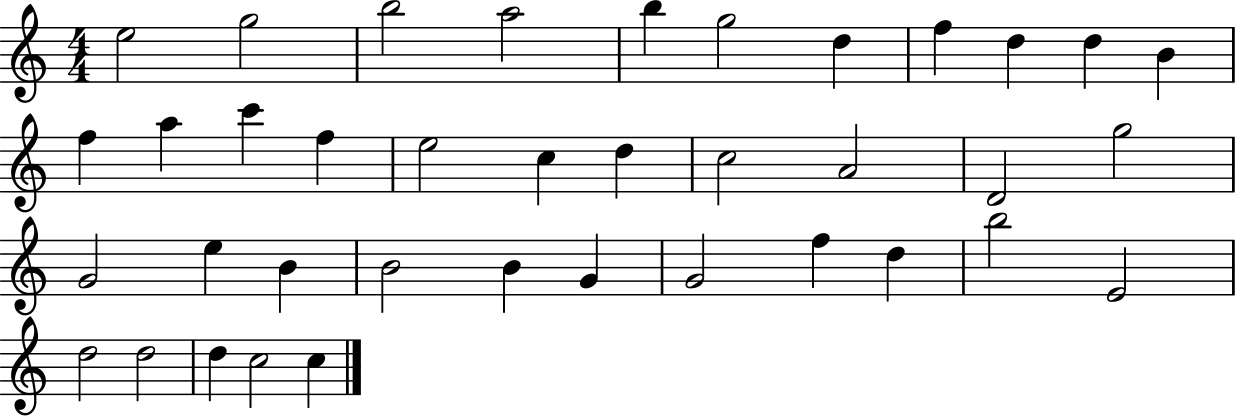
X:1
T:
M:4/4
L:1/8
K:C
e4 g4 | b4 a4 | b2 g4 d2 | f2 d2 d2 B2 |
f2 a2 c'2 f2 | e4 c2 d2 | c4 A4 | D4 g4 |
G4 e2 B2 | B4 B2 G2 | G4 f2 d2 | b4 E4 |
d4 d4 | d2 c4 c2 |]